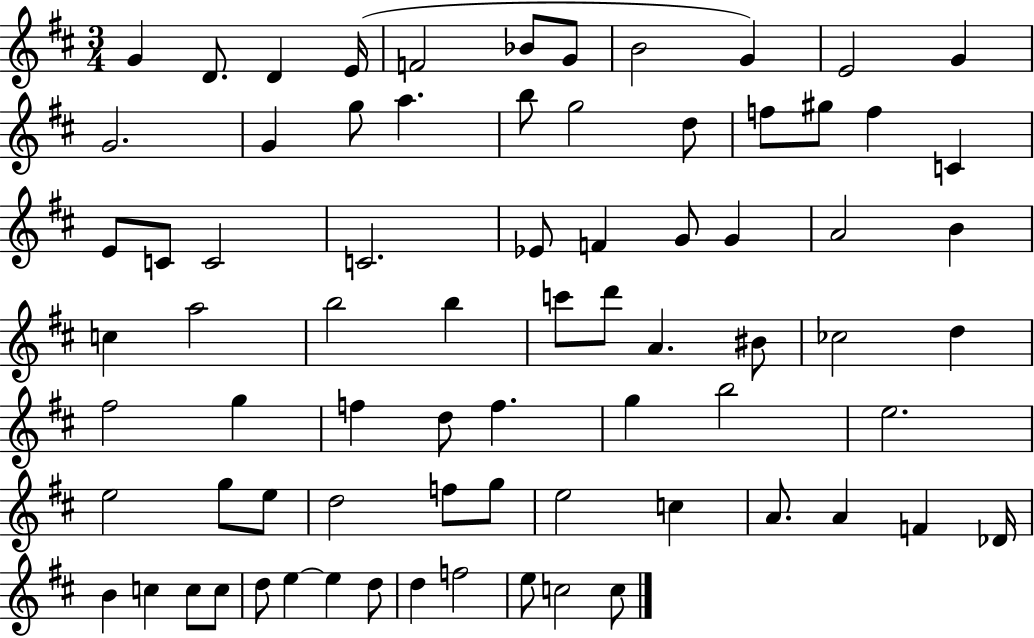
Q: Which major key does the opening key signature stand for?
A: D major